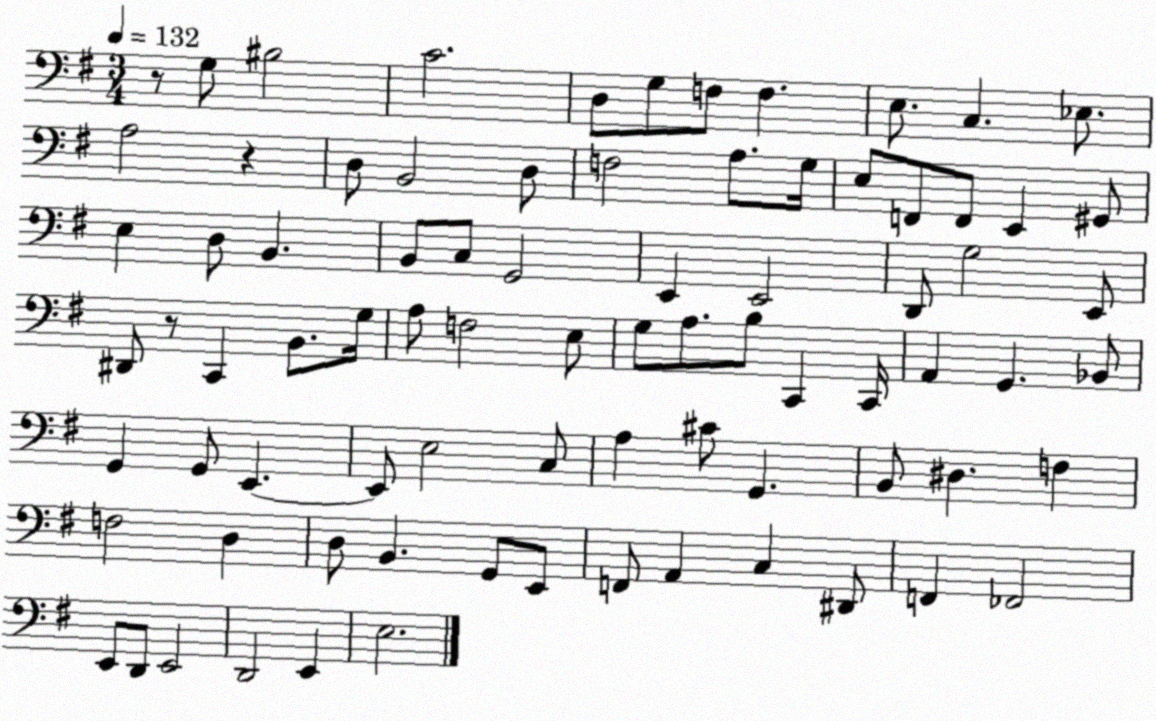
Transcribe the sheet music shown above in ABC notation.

X:1
T:
M:3/4
L:1/8
Q:1/4=132
K:G clef=bass
z G, ^B,4 | C6 | D, G, =F, =F,3 | E,3/2 C,3 _E,3/2 |
A,4 z2 | D, B,,4 D, | =F,4 A,3/2 G,/2 | E, =F,, =F,, E,,2 ^G,, |
E,2 D, B,,3 | B,, C, G,,4 | E,,2 E,,4 | D,, G,4 E,, |
^D,, z C,,2 B,,3/2 G,/2 | A, =F,4 E, | G, A,3/2 B, C,,2 C,,/2 | A,,2 G,,3 _B,, |
G,,2 G,, E,,3- | E,, E,4 C, | A,2 ^C G,,3 | B,, ^D,3 =F,2 |
=F,4 D,2 | D, B,,3 G,, E,, | =F,, A,,2 C,2 ^D,, | =F,,2 _F,,4 |
E,, D,, E,,4 | D,,4 E,,2 | E,6 |]